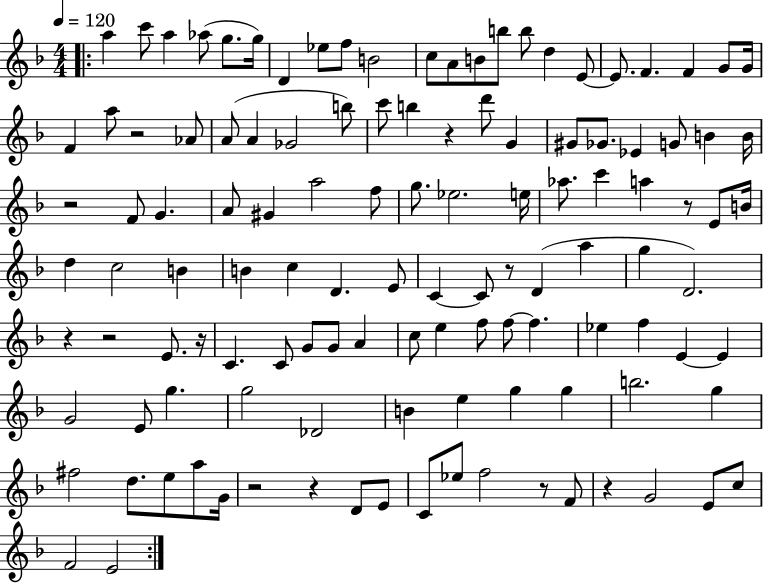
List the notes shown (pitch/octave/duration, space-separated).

A5/q C6/e A5/q Ab5/e G5/e. G5/s D4/q Eb5/e F5/e B4/h C5/e A4/e B4/e B5/e B5/e D5/q E4/e E4/e. F4/q. F4/q G4/e G4/s F4/q A5/e R/h Ab4/e A4/e A4/q Gb4/h B5/e C6/e B5/q R/q D6/e G4/q G#4/e Gb4/e. Eb4/q G4/e B4/q B4/s R/h F4/e G4/q. A4/e G#4/q A5/h F5/e G5/e. Eb5/h. E5/s Ab5/e. C6/q A5/q R/e E4/e B4/s D5/q C5/h B4/q B4/q C5/q D4/q. E4/e C4/q C4/e R/e D4/q A5/q G5/q D4/h. R/q R/h E4/e. R/s C4/q. C4/e G4/e G4/e A4/q C5/e E5/q F5/e F5/e F5/q. Eb5/q F5/q E4/q E4/q G4/h E4/e G5/q. G5/h Db4/h B4/q E5/q G5/q G5/q B5/h. G5/q F#5/h D5/e. E5/e A5/e G4/s R/h R/q D4/e E4/e C4/e Eb5/e F5/h R/e F4/e R/q G4/h E4/e C5/e F4/h E4/h